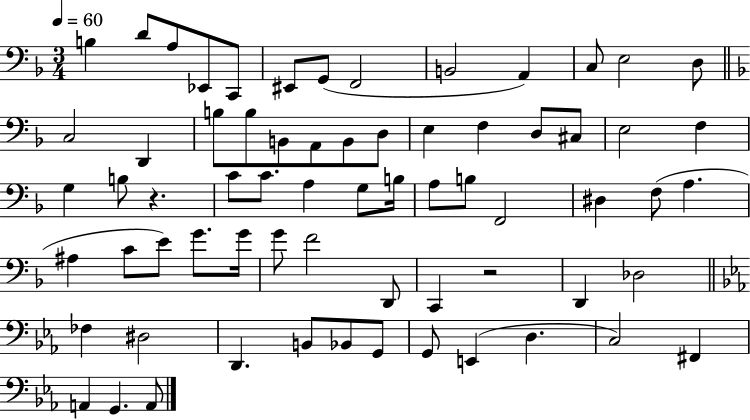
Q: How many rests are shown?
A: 2